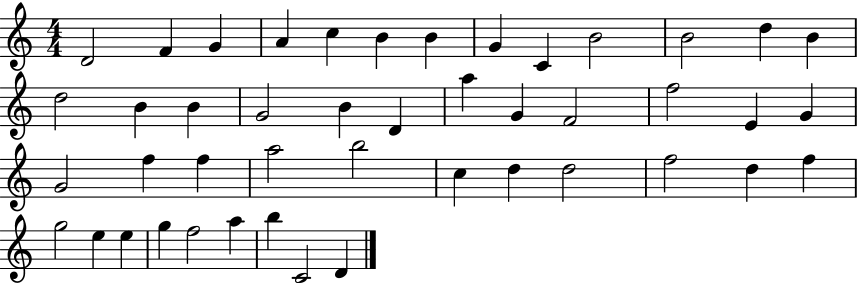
X:1
T:
M:4/4
L:1/8
K:C
D4 F2 G2 | A2 c2 B2 B2 | G2 C2 B4 | B4 d2 B2 |
d4 B2 B2 | G4 B2 D2 | a2 G2 F4 | f4 E2 G2 |
G4 f2 f2 | a4 b4 | c2 d2 d4 | f4 d2 f2 |
g4 e2 e2 | g2 f4 a2 | b2 C4 D2 |]